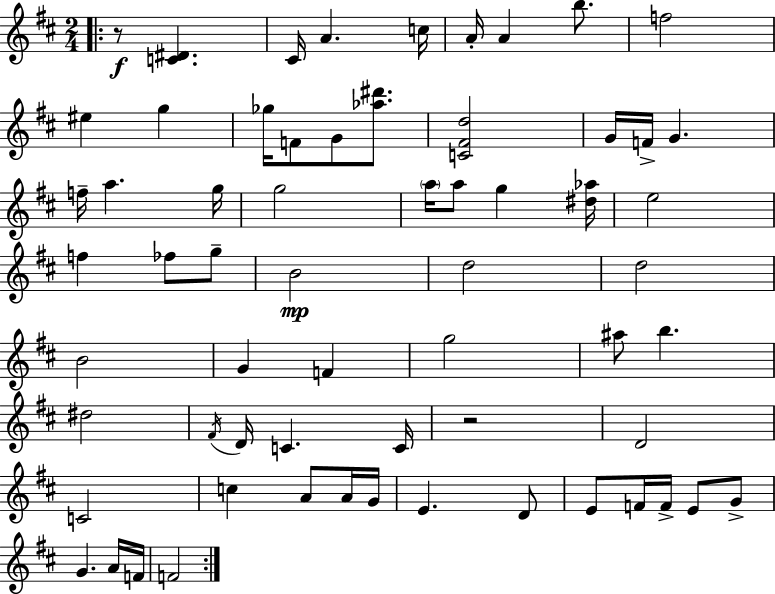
{
  \clef treble
  \numericTimeSignature
  \time 2/4
  \key d \major
  \repeat volta 2 { \bar ".|:" r8\f <c' dis'>4. | cis'16 a'4. c''16 | a'16-. a'4 b''8. | f''2 | \break eis''4 g''4 | ges''16 f'8 g'8 <aes'' dis'''>8. | <c' fis' d''>2 | g'16 f'16-> g'4. | \break f''16-- a''4. g''16 | g''2 | \parenthesize a''16 a''8 g''4 <dis'' aes''>16 | e''2 | \break f''4 fes''8 g''8-- | b'2\mp | d''2 | d''2 | \break b'2 | g'4 f'4 | g''2 | ais''8 b''4. | \break dis''2 | \acciaccatura { fis'16 } d'16 c'4. c'16 | r2 | d'2 | \break c'2 | c''4 a'8 a'16 g'16 | e'4. d'8 | e'8 f'16 f'16-> e'8 g'8-> | \break g'4. a'16 f'16 | f'2 | }
}